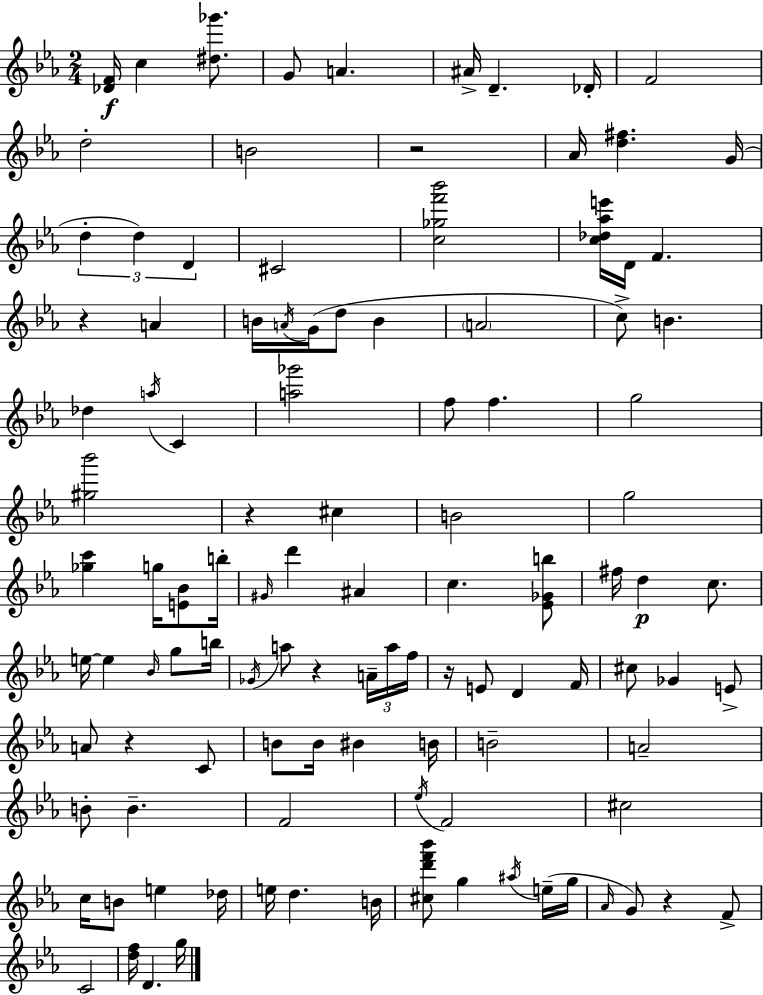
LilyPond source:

{
  \clef treble
  \numericTimeSignature
  \time 2/4
  \key ees \major
  <des' f'>16\f c''4 <dis'' ges'''>8. | g'8 a'4. | ais'16-> d'4.-- des'16-. | f'2 | \break d''2-. | b'2 | r2 | aes'16 <d'' fis''>4. g'16( | \break \tuplet 3/2 { d''4-. d''4) d'4 } | cis'2 | <c'' ges'' f''' bes'''>2 | <c'' des'' aes'' e'''>16 d'16 f'4. | \break r4 a'4 | b'16 \acciaccatura { a'16 } g'16( d''8 b'4 | \parenthesize a'2 | c''8->) b'4. | \break des''4 \acciaccatura { a''16 } c'4 | <a'' ges'''>2 | f''8 f''4. | g''2 | \break <gis'' bes'''>2 | r4 cis''4 | b'2 | g''2 | \break <ges'' c'''>4 g''16 <e' bes'>8 b''16-. | \grace { gis'16 } d'''4 ais'4 | c''4. <ees' ges' b''>8 | fis''16 d''4\p c''8. | \break e''16~ e''4 \grace { bes'16 } g''8 b''16 | \acciaccatura { ges'16 } a''8 r4 \tuplet 3/2 { a'16-- a''16 f''16 } | r16 e'8 d'4 f'16 | cis''8 ges'4 e'8-> | \break a'8 r4 c'8 | b'8 b'16 bis'4 b'16 | b'2-- | a'2-- | \break b'8-. b'4.-- | f'2 | \acciaccatura { ees''16 } f'2 | cis''2 | \break c''16 b'8 e''4 des''16 | e''16 d''4. b'16 | <cis'' d''' f''' bes'''>8 g''4 \acciaccatura { ais''16 } e''16--( g''16 | \grace { aes'16 } g'8) r4 f'8-> | \break c'2 | <d'' f''>16 d'4. g''16 | \bar "|."
}